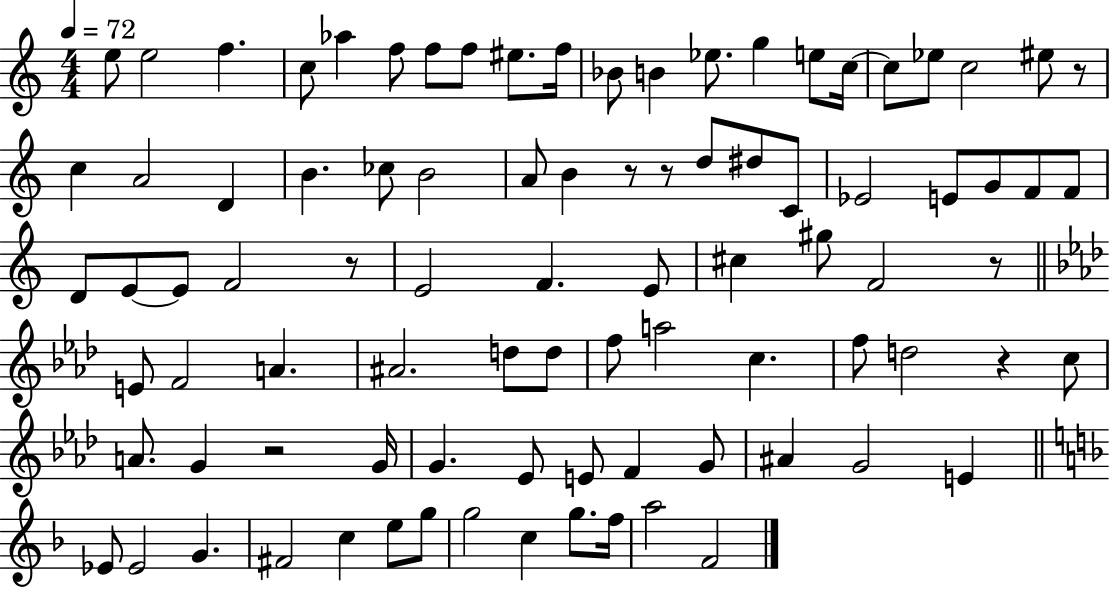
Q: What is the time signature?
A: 4/4